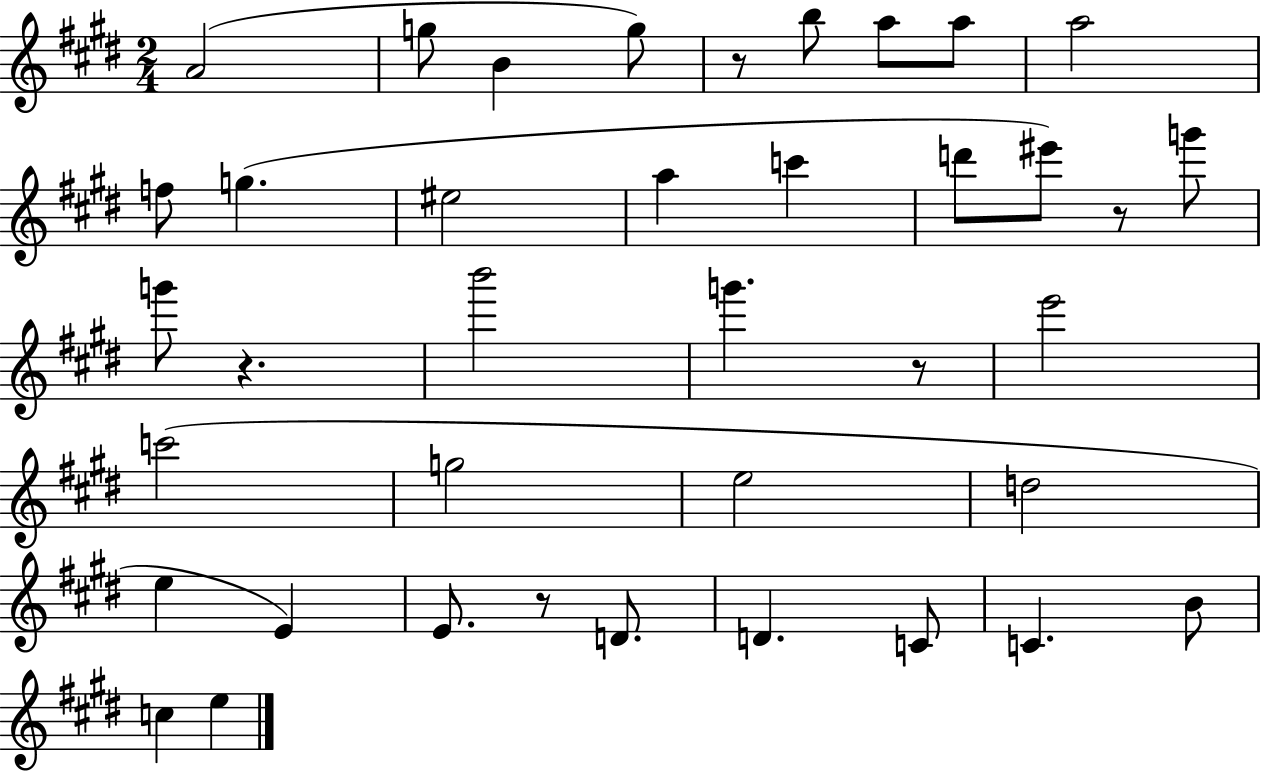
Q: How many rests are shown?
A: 5